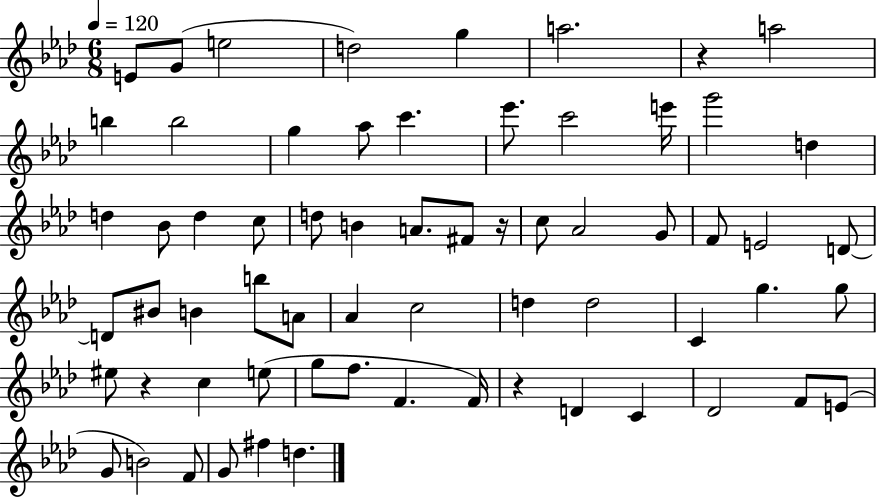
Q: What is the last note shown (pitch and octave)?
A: D5